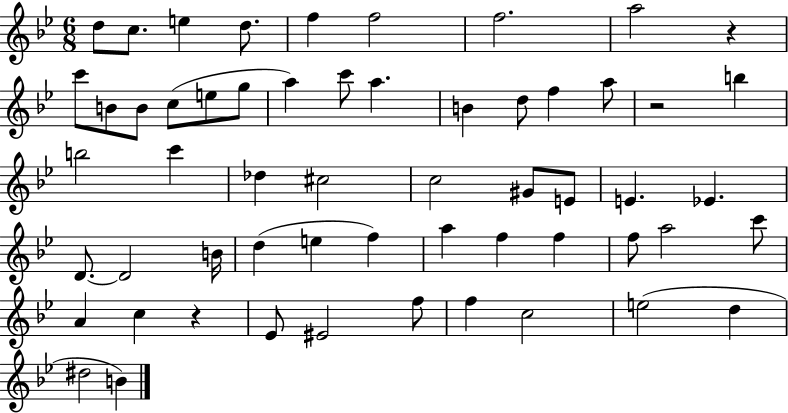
{
  \clef treble
  \numericTimeSignature
  \time 6/8
  \key bes \major
  d''8 c''8. e''4 d''8. | f''4 f''2 | f''2. | a''2 r4 | \break c'''8 b'8 b'8 c''8( e''8 g''8 | a''4) c'''8 a''4. | b'4 d''8 f''4 a''8 | r2 b''4 | \break b''2 c'''4 | des''4 cis''2 | c''2 gis'8 e'8 | e'4. ees'4. | \break d'8.~ d'2 b'16 | d''4( e''4 f''4) | a''4 f''4 f''4 | f''8 a''2 c'''8 | \break a'4 c''4 r4 | ees'8 eis'2 f''8 | f''4 c''2 | e''2( d''4 | \break dis''2 b'4) | \bar "|."
}